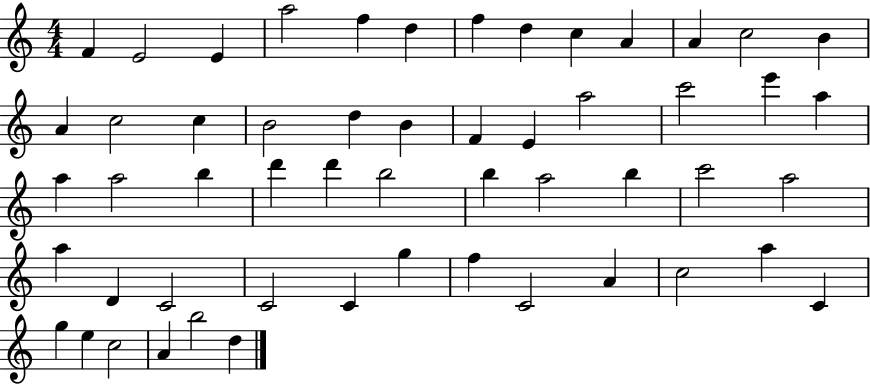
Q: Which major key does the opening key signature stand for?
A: C major